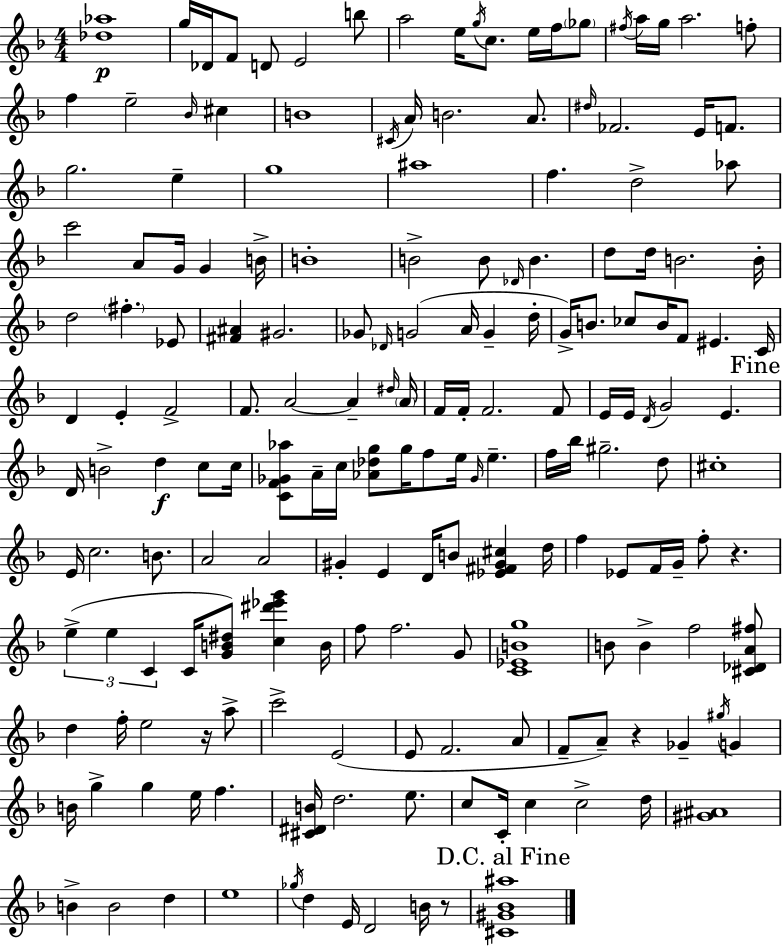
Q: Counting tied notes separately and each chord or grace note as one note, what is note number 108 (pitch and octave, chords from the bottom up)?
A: E4